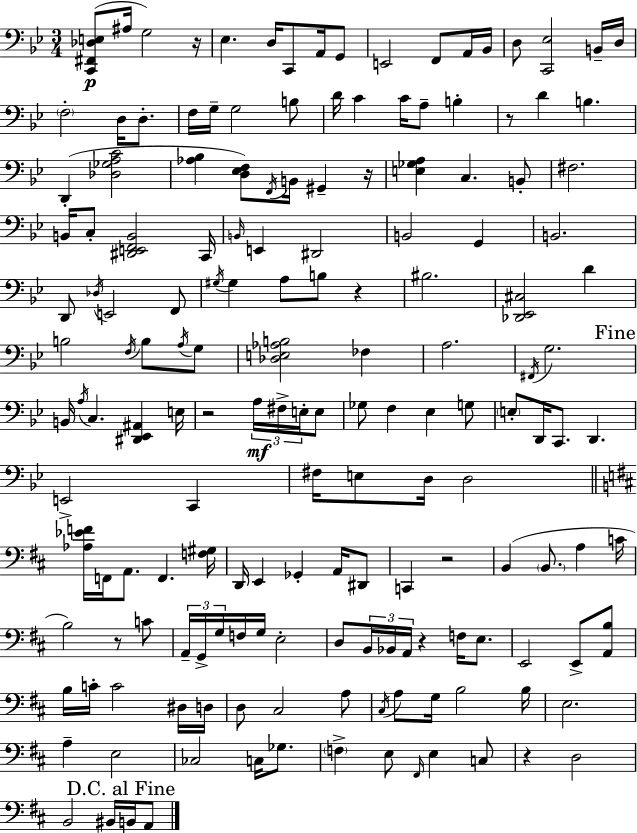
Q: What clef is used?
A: bass